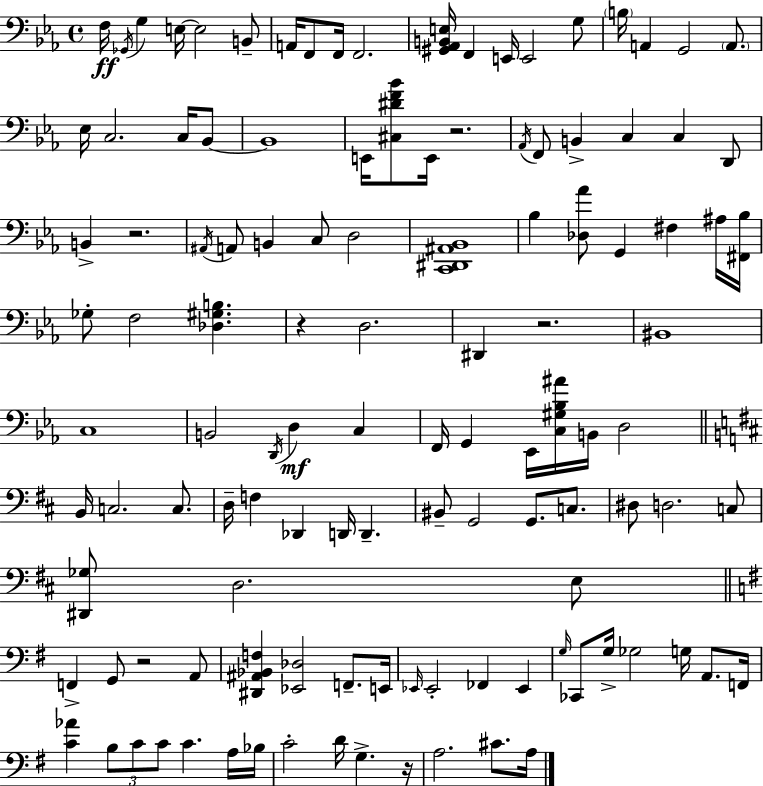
X:1
T:
M:C
L:1/8
K:Cm clef=bass
!ff!F,/2 {/_G,,/2} =G,2 =E,/2- =E,4 !tenuto!=B,, | =A,,/2 F,, F,,/2 F,,6 | [^G,,A,,=B,,=E,]/2 F,,2 =E,,/2 =E,,4 =G, | =B,/2 =A,,2 G,,4 =A,,3/2 |
E,/2 C,6 C,/2 B,,- | B,,8 | =E,,/2 [^C,^DFB] =E,,/2 z6 | {/A,,/2} F,, !accent!=B,,2 C,2 C,2 D,, |
!accent!=B,,2 z6 | {/^A,,/2} =A,, =B,,2 C, D,4 | [C,,^D,,^A,,B,,]8 | B,2 [_D,A] G,,2 ^F,2 ^A,/2 [^F,,B,]/2 |
._G, F,4 [_D,^G,=B,]3 | z2 D,6 | ^D,,2 z6 | ^B,,8 |
C,8 | =B,,4 {/D,,/2} !mf!D,2 C,2 | F,,/2 G,,2 E,,/2 [C,^G,B,^A]/2 =B,,/2 D,4 ||
K:D clef=bass
B,,/2 =C,6 =C,3/2 | !tenuto!D,/2 =F,2 _D,,2 =D,,/2 !tenuto!=D,,3 | !tenuto!^B,, G,,4 G,,3/2 =C,3/2 | ^D, =D,6 =C, |
[^D,,_G,] =D,6 E, ||
K:G clef=bass
!accent!=F,,2 G,, z4 A,, | [^D,,^A,,_B,,=F,]2 [_E,,_D,]4 !tenuto!=F,,3/2 =E,,/2 | {_E,,/2} ._E,,4 _F,,2 _E,,2 | {G,/2} _C,, !accent!G,/2 _G,4 =G,/2 A,,3/2 =F,,/2 |
[C_A]2 (3B, C C C3 =A,/2 _B,/2 | .C4 D/2 !accent!G,3 z/2 | A,6 ^C3/2 A,/2 |]